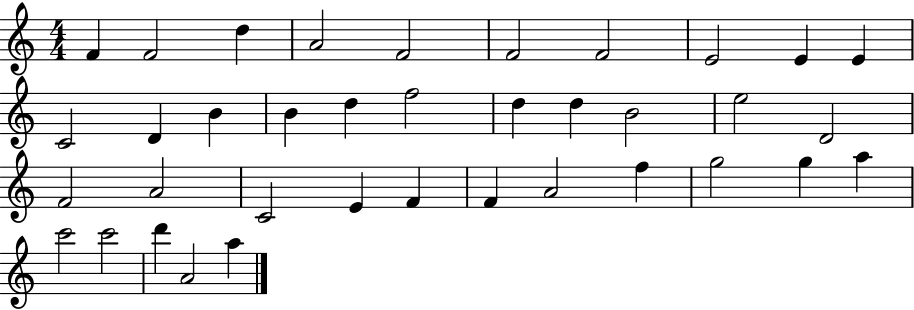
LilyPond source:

{
  \clef treble
  \numericTimeSignature
  \time 4/4
  \key c \major
  f'4 f'2 d''4 | a'2 f'2 | f'2 f'2 | e'2 e'4 e'4 | \break c'2 d'4 b'4 | b'4 d''4 f''2 | d''4 d''4 b'2 | e''2 d'2 | \break f'2 a'2 | c'2 e'4 f'4 | f'4 a'2 f''4 | g''2 g''4 a''4 | \break c'''2 c'''2 | d'''4 a'2 a''4 | \bar "|."
}